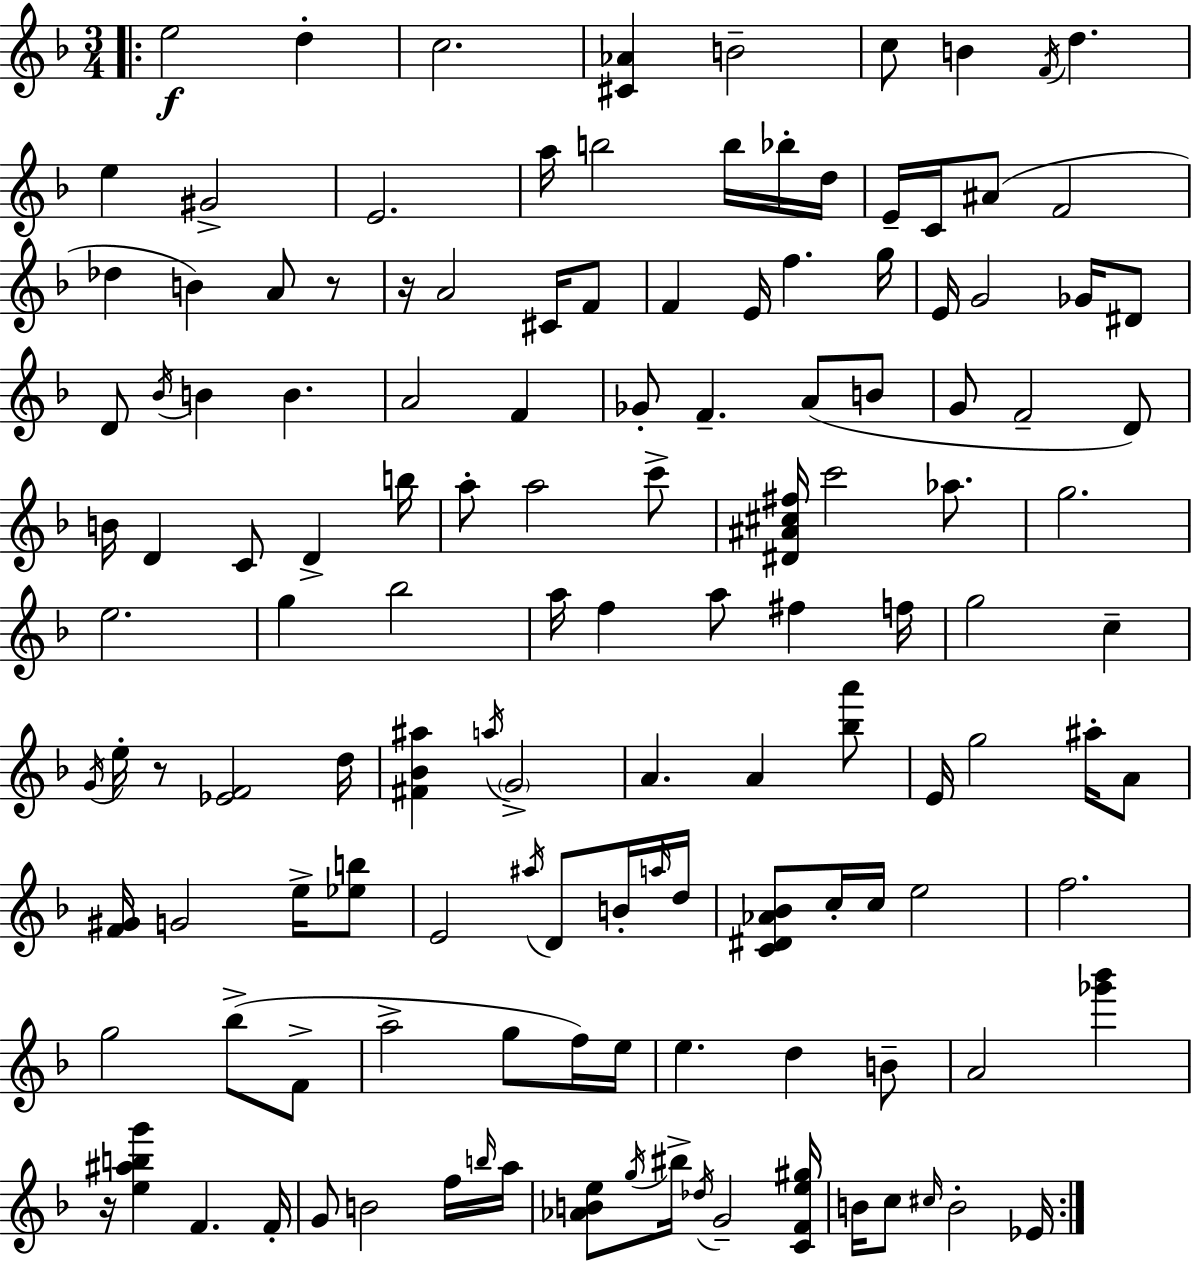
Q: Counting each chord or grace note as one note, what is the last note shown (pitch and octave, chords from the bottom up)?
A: Eb4